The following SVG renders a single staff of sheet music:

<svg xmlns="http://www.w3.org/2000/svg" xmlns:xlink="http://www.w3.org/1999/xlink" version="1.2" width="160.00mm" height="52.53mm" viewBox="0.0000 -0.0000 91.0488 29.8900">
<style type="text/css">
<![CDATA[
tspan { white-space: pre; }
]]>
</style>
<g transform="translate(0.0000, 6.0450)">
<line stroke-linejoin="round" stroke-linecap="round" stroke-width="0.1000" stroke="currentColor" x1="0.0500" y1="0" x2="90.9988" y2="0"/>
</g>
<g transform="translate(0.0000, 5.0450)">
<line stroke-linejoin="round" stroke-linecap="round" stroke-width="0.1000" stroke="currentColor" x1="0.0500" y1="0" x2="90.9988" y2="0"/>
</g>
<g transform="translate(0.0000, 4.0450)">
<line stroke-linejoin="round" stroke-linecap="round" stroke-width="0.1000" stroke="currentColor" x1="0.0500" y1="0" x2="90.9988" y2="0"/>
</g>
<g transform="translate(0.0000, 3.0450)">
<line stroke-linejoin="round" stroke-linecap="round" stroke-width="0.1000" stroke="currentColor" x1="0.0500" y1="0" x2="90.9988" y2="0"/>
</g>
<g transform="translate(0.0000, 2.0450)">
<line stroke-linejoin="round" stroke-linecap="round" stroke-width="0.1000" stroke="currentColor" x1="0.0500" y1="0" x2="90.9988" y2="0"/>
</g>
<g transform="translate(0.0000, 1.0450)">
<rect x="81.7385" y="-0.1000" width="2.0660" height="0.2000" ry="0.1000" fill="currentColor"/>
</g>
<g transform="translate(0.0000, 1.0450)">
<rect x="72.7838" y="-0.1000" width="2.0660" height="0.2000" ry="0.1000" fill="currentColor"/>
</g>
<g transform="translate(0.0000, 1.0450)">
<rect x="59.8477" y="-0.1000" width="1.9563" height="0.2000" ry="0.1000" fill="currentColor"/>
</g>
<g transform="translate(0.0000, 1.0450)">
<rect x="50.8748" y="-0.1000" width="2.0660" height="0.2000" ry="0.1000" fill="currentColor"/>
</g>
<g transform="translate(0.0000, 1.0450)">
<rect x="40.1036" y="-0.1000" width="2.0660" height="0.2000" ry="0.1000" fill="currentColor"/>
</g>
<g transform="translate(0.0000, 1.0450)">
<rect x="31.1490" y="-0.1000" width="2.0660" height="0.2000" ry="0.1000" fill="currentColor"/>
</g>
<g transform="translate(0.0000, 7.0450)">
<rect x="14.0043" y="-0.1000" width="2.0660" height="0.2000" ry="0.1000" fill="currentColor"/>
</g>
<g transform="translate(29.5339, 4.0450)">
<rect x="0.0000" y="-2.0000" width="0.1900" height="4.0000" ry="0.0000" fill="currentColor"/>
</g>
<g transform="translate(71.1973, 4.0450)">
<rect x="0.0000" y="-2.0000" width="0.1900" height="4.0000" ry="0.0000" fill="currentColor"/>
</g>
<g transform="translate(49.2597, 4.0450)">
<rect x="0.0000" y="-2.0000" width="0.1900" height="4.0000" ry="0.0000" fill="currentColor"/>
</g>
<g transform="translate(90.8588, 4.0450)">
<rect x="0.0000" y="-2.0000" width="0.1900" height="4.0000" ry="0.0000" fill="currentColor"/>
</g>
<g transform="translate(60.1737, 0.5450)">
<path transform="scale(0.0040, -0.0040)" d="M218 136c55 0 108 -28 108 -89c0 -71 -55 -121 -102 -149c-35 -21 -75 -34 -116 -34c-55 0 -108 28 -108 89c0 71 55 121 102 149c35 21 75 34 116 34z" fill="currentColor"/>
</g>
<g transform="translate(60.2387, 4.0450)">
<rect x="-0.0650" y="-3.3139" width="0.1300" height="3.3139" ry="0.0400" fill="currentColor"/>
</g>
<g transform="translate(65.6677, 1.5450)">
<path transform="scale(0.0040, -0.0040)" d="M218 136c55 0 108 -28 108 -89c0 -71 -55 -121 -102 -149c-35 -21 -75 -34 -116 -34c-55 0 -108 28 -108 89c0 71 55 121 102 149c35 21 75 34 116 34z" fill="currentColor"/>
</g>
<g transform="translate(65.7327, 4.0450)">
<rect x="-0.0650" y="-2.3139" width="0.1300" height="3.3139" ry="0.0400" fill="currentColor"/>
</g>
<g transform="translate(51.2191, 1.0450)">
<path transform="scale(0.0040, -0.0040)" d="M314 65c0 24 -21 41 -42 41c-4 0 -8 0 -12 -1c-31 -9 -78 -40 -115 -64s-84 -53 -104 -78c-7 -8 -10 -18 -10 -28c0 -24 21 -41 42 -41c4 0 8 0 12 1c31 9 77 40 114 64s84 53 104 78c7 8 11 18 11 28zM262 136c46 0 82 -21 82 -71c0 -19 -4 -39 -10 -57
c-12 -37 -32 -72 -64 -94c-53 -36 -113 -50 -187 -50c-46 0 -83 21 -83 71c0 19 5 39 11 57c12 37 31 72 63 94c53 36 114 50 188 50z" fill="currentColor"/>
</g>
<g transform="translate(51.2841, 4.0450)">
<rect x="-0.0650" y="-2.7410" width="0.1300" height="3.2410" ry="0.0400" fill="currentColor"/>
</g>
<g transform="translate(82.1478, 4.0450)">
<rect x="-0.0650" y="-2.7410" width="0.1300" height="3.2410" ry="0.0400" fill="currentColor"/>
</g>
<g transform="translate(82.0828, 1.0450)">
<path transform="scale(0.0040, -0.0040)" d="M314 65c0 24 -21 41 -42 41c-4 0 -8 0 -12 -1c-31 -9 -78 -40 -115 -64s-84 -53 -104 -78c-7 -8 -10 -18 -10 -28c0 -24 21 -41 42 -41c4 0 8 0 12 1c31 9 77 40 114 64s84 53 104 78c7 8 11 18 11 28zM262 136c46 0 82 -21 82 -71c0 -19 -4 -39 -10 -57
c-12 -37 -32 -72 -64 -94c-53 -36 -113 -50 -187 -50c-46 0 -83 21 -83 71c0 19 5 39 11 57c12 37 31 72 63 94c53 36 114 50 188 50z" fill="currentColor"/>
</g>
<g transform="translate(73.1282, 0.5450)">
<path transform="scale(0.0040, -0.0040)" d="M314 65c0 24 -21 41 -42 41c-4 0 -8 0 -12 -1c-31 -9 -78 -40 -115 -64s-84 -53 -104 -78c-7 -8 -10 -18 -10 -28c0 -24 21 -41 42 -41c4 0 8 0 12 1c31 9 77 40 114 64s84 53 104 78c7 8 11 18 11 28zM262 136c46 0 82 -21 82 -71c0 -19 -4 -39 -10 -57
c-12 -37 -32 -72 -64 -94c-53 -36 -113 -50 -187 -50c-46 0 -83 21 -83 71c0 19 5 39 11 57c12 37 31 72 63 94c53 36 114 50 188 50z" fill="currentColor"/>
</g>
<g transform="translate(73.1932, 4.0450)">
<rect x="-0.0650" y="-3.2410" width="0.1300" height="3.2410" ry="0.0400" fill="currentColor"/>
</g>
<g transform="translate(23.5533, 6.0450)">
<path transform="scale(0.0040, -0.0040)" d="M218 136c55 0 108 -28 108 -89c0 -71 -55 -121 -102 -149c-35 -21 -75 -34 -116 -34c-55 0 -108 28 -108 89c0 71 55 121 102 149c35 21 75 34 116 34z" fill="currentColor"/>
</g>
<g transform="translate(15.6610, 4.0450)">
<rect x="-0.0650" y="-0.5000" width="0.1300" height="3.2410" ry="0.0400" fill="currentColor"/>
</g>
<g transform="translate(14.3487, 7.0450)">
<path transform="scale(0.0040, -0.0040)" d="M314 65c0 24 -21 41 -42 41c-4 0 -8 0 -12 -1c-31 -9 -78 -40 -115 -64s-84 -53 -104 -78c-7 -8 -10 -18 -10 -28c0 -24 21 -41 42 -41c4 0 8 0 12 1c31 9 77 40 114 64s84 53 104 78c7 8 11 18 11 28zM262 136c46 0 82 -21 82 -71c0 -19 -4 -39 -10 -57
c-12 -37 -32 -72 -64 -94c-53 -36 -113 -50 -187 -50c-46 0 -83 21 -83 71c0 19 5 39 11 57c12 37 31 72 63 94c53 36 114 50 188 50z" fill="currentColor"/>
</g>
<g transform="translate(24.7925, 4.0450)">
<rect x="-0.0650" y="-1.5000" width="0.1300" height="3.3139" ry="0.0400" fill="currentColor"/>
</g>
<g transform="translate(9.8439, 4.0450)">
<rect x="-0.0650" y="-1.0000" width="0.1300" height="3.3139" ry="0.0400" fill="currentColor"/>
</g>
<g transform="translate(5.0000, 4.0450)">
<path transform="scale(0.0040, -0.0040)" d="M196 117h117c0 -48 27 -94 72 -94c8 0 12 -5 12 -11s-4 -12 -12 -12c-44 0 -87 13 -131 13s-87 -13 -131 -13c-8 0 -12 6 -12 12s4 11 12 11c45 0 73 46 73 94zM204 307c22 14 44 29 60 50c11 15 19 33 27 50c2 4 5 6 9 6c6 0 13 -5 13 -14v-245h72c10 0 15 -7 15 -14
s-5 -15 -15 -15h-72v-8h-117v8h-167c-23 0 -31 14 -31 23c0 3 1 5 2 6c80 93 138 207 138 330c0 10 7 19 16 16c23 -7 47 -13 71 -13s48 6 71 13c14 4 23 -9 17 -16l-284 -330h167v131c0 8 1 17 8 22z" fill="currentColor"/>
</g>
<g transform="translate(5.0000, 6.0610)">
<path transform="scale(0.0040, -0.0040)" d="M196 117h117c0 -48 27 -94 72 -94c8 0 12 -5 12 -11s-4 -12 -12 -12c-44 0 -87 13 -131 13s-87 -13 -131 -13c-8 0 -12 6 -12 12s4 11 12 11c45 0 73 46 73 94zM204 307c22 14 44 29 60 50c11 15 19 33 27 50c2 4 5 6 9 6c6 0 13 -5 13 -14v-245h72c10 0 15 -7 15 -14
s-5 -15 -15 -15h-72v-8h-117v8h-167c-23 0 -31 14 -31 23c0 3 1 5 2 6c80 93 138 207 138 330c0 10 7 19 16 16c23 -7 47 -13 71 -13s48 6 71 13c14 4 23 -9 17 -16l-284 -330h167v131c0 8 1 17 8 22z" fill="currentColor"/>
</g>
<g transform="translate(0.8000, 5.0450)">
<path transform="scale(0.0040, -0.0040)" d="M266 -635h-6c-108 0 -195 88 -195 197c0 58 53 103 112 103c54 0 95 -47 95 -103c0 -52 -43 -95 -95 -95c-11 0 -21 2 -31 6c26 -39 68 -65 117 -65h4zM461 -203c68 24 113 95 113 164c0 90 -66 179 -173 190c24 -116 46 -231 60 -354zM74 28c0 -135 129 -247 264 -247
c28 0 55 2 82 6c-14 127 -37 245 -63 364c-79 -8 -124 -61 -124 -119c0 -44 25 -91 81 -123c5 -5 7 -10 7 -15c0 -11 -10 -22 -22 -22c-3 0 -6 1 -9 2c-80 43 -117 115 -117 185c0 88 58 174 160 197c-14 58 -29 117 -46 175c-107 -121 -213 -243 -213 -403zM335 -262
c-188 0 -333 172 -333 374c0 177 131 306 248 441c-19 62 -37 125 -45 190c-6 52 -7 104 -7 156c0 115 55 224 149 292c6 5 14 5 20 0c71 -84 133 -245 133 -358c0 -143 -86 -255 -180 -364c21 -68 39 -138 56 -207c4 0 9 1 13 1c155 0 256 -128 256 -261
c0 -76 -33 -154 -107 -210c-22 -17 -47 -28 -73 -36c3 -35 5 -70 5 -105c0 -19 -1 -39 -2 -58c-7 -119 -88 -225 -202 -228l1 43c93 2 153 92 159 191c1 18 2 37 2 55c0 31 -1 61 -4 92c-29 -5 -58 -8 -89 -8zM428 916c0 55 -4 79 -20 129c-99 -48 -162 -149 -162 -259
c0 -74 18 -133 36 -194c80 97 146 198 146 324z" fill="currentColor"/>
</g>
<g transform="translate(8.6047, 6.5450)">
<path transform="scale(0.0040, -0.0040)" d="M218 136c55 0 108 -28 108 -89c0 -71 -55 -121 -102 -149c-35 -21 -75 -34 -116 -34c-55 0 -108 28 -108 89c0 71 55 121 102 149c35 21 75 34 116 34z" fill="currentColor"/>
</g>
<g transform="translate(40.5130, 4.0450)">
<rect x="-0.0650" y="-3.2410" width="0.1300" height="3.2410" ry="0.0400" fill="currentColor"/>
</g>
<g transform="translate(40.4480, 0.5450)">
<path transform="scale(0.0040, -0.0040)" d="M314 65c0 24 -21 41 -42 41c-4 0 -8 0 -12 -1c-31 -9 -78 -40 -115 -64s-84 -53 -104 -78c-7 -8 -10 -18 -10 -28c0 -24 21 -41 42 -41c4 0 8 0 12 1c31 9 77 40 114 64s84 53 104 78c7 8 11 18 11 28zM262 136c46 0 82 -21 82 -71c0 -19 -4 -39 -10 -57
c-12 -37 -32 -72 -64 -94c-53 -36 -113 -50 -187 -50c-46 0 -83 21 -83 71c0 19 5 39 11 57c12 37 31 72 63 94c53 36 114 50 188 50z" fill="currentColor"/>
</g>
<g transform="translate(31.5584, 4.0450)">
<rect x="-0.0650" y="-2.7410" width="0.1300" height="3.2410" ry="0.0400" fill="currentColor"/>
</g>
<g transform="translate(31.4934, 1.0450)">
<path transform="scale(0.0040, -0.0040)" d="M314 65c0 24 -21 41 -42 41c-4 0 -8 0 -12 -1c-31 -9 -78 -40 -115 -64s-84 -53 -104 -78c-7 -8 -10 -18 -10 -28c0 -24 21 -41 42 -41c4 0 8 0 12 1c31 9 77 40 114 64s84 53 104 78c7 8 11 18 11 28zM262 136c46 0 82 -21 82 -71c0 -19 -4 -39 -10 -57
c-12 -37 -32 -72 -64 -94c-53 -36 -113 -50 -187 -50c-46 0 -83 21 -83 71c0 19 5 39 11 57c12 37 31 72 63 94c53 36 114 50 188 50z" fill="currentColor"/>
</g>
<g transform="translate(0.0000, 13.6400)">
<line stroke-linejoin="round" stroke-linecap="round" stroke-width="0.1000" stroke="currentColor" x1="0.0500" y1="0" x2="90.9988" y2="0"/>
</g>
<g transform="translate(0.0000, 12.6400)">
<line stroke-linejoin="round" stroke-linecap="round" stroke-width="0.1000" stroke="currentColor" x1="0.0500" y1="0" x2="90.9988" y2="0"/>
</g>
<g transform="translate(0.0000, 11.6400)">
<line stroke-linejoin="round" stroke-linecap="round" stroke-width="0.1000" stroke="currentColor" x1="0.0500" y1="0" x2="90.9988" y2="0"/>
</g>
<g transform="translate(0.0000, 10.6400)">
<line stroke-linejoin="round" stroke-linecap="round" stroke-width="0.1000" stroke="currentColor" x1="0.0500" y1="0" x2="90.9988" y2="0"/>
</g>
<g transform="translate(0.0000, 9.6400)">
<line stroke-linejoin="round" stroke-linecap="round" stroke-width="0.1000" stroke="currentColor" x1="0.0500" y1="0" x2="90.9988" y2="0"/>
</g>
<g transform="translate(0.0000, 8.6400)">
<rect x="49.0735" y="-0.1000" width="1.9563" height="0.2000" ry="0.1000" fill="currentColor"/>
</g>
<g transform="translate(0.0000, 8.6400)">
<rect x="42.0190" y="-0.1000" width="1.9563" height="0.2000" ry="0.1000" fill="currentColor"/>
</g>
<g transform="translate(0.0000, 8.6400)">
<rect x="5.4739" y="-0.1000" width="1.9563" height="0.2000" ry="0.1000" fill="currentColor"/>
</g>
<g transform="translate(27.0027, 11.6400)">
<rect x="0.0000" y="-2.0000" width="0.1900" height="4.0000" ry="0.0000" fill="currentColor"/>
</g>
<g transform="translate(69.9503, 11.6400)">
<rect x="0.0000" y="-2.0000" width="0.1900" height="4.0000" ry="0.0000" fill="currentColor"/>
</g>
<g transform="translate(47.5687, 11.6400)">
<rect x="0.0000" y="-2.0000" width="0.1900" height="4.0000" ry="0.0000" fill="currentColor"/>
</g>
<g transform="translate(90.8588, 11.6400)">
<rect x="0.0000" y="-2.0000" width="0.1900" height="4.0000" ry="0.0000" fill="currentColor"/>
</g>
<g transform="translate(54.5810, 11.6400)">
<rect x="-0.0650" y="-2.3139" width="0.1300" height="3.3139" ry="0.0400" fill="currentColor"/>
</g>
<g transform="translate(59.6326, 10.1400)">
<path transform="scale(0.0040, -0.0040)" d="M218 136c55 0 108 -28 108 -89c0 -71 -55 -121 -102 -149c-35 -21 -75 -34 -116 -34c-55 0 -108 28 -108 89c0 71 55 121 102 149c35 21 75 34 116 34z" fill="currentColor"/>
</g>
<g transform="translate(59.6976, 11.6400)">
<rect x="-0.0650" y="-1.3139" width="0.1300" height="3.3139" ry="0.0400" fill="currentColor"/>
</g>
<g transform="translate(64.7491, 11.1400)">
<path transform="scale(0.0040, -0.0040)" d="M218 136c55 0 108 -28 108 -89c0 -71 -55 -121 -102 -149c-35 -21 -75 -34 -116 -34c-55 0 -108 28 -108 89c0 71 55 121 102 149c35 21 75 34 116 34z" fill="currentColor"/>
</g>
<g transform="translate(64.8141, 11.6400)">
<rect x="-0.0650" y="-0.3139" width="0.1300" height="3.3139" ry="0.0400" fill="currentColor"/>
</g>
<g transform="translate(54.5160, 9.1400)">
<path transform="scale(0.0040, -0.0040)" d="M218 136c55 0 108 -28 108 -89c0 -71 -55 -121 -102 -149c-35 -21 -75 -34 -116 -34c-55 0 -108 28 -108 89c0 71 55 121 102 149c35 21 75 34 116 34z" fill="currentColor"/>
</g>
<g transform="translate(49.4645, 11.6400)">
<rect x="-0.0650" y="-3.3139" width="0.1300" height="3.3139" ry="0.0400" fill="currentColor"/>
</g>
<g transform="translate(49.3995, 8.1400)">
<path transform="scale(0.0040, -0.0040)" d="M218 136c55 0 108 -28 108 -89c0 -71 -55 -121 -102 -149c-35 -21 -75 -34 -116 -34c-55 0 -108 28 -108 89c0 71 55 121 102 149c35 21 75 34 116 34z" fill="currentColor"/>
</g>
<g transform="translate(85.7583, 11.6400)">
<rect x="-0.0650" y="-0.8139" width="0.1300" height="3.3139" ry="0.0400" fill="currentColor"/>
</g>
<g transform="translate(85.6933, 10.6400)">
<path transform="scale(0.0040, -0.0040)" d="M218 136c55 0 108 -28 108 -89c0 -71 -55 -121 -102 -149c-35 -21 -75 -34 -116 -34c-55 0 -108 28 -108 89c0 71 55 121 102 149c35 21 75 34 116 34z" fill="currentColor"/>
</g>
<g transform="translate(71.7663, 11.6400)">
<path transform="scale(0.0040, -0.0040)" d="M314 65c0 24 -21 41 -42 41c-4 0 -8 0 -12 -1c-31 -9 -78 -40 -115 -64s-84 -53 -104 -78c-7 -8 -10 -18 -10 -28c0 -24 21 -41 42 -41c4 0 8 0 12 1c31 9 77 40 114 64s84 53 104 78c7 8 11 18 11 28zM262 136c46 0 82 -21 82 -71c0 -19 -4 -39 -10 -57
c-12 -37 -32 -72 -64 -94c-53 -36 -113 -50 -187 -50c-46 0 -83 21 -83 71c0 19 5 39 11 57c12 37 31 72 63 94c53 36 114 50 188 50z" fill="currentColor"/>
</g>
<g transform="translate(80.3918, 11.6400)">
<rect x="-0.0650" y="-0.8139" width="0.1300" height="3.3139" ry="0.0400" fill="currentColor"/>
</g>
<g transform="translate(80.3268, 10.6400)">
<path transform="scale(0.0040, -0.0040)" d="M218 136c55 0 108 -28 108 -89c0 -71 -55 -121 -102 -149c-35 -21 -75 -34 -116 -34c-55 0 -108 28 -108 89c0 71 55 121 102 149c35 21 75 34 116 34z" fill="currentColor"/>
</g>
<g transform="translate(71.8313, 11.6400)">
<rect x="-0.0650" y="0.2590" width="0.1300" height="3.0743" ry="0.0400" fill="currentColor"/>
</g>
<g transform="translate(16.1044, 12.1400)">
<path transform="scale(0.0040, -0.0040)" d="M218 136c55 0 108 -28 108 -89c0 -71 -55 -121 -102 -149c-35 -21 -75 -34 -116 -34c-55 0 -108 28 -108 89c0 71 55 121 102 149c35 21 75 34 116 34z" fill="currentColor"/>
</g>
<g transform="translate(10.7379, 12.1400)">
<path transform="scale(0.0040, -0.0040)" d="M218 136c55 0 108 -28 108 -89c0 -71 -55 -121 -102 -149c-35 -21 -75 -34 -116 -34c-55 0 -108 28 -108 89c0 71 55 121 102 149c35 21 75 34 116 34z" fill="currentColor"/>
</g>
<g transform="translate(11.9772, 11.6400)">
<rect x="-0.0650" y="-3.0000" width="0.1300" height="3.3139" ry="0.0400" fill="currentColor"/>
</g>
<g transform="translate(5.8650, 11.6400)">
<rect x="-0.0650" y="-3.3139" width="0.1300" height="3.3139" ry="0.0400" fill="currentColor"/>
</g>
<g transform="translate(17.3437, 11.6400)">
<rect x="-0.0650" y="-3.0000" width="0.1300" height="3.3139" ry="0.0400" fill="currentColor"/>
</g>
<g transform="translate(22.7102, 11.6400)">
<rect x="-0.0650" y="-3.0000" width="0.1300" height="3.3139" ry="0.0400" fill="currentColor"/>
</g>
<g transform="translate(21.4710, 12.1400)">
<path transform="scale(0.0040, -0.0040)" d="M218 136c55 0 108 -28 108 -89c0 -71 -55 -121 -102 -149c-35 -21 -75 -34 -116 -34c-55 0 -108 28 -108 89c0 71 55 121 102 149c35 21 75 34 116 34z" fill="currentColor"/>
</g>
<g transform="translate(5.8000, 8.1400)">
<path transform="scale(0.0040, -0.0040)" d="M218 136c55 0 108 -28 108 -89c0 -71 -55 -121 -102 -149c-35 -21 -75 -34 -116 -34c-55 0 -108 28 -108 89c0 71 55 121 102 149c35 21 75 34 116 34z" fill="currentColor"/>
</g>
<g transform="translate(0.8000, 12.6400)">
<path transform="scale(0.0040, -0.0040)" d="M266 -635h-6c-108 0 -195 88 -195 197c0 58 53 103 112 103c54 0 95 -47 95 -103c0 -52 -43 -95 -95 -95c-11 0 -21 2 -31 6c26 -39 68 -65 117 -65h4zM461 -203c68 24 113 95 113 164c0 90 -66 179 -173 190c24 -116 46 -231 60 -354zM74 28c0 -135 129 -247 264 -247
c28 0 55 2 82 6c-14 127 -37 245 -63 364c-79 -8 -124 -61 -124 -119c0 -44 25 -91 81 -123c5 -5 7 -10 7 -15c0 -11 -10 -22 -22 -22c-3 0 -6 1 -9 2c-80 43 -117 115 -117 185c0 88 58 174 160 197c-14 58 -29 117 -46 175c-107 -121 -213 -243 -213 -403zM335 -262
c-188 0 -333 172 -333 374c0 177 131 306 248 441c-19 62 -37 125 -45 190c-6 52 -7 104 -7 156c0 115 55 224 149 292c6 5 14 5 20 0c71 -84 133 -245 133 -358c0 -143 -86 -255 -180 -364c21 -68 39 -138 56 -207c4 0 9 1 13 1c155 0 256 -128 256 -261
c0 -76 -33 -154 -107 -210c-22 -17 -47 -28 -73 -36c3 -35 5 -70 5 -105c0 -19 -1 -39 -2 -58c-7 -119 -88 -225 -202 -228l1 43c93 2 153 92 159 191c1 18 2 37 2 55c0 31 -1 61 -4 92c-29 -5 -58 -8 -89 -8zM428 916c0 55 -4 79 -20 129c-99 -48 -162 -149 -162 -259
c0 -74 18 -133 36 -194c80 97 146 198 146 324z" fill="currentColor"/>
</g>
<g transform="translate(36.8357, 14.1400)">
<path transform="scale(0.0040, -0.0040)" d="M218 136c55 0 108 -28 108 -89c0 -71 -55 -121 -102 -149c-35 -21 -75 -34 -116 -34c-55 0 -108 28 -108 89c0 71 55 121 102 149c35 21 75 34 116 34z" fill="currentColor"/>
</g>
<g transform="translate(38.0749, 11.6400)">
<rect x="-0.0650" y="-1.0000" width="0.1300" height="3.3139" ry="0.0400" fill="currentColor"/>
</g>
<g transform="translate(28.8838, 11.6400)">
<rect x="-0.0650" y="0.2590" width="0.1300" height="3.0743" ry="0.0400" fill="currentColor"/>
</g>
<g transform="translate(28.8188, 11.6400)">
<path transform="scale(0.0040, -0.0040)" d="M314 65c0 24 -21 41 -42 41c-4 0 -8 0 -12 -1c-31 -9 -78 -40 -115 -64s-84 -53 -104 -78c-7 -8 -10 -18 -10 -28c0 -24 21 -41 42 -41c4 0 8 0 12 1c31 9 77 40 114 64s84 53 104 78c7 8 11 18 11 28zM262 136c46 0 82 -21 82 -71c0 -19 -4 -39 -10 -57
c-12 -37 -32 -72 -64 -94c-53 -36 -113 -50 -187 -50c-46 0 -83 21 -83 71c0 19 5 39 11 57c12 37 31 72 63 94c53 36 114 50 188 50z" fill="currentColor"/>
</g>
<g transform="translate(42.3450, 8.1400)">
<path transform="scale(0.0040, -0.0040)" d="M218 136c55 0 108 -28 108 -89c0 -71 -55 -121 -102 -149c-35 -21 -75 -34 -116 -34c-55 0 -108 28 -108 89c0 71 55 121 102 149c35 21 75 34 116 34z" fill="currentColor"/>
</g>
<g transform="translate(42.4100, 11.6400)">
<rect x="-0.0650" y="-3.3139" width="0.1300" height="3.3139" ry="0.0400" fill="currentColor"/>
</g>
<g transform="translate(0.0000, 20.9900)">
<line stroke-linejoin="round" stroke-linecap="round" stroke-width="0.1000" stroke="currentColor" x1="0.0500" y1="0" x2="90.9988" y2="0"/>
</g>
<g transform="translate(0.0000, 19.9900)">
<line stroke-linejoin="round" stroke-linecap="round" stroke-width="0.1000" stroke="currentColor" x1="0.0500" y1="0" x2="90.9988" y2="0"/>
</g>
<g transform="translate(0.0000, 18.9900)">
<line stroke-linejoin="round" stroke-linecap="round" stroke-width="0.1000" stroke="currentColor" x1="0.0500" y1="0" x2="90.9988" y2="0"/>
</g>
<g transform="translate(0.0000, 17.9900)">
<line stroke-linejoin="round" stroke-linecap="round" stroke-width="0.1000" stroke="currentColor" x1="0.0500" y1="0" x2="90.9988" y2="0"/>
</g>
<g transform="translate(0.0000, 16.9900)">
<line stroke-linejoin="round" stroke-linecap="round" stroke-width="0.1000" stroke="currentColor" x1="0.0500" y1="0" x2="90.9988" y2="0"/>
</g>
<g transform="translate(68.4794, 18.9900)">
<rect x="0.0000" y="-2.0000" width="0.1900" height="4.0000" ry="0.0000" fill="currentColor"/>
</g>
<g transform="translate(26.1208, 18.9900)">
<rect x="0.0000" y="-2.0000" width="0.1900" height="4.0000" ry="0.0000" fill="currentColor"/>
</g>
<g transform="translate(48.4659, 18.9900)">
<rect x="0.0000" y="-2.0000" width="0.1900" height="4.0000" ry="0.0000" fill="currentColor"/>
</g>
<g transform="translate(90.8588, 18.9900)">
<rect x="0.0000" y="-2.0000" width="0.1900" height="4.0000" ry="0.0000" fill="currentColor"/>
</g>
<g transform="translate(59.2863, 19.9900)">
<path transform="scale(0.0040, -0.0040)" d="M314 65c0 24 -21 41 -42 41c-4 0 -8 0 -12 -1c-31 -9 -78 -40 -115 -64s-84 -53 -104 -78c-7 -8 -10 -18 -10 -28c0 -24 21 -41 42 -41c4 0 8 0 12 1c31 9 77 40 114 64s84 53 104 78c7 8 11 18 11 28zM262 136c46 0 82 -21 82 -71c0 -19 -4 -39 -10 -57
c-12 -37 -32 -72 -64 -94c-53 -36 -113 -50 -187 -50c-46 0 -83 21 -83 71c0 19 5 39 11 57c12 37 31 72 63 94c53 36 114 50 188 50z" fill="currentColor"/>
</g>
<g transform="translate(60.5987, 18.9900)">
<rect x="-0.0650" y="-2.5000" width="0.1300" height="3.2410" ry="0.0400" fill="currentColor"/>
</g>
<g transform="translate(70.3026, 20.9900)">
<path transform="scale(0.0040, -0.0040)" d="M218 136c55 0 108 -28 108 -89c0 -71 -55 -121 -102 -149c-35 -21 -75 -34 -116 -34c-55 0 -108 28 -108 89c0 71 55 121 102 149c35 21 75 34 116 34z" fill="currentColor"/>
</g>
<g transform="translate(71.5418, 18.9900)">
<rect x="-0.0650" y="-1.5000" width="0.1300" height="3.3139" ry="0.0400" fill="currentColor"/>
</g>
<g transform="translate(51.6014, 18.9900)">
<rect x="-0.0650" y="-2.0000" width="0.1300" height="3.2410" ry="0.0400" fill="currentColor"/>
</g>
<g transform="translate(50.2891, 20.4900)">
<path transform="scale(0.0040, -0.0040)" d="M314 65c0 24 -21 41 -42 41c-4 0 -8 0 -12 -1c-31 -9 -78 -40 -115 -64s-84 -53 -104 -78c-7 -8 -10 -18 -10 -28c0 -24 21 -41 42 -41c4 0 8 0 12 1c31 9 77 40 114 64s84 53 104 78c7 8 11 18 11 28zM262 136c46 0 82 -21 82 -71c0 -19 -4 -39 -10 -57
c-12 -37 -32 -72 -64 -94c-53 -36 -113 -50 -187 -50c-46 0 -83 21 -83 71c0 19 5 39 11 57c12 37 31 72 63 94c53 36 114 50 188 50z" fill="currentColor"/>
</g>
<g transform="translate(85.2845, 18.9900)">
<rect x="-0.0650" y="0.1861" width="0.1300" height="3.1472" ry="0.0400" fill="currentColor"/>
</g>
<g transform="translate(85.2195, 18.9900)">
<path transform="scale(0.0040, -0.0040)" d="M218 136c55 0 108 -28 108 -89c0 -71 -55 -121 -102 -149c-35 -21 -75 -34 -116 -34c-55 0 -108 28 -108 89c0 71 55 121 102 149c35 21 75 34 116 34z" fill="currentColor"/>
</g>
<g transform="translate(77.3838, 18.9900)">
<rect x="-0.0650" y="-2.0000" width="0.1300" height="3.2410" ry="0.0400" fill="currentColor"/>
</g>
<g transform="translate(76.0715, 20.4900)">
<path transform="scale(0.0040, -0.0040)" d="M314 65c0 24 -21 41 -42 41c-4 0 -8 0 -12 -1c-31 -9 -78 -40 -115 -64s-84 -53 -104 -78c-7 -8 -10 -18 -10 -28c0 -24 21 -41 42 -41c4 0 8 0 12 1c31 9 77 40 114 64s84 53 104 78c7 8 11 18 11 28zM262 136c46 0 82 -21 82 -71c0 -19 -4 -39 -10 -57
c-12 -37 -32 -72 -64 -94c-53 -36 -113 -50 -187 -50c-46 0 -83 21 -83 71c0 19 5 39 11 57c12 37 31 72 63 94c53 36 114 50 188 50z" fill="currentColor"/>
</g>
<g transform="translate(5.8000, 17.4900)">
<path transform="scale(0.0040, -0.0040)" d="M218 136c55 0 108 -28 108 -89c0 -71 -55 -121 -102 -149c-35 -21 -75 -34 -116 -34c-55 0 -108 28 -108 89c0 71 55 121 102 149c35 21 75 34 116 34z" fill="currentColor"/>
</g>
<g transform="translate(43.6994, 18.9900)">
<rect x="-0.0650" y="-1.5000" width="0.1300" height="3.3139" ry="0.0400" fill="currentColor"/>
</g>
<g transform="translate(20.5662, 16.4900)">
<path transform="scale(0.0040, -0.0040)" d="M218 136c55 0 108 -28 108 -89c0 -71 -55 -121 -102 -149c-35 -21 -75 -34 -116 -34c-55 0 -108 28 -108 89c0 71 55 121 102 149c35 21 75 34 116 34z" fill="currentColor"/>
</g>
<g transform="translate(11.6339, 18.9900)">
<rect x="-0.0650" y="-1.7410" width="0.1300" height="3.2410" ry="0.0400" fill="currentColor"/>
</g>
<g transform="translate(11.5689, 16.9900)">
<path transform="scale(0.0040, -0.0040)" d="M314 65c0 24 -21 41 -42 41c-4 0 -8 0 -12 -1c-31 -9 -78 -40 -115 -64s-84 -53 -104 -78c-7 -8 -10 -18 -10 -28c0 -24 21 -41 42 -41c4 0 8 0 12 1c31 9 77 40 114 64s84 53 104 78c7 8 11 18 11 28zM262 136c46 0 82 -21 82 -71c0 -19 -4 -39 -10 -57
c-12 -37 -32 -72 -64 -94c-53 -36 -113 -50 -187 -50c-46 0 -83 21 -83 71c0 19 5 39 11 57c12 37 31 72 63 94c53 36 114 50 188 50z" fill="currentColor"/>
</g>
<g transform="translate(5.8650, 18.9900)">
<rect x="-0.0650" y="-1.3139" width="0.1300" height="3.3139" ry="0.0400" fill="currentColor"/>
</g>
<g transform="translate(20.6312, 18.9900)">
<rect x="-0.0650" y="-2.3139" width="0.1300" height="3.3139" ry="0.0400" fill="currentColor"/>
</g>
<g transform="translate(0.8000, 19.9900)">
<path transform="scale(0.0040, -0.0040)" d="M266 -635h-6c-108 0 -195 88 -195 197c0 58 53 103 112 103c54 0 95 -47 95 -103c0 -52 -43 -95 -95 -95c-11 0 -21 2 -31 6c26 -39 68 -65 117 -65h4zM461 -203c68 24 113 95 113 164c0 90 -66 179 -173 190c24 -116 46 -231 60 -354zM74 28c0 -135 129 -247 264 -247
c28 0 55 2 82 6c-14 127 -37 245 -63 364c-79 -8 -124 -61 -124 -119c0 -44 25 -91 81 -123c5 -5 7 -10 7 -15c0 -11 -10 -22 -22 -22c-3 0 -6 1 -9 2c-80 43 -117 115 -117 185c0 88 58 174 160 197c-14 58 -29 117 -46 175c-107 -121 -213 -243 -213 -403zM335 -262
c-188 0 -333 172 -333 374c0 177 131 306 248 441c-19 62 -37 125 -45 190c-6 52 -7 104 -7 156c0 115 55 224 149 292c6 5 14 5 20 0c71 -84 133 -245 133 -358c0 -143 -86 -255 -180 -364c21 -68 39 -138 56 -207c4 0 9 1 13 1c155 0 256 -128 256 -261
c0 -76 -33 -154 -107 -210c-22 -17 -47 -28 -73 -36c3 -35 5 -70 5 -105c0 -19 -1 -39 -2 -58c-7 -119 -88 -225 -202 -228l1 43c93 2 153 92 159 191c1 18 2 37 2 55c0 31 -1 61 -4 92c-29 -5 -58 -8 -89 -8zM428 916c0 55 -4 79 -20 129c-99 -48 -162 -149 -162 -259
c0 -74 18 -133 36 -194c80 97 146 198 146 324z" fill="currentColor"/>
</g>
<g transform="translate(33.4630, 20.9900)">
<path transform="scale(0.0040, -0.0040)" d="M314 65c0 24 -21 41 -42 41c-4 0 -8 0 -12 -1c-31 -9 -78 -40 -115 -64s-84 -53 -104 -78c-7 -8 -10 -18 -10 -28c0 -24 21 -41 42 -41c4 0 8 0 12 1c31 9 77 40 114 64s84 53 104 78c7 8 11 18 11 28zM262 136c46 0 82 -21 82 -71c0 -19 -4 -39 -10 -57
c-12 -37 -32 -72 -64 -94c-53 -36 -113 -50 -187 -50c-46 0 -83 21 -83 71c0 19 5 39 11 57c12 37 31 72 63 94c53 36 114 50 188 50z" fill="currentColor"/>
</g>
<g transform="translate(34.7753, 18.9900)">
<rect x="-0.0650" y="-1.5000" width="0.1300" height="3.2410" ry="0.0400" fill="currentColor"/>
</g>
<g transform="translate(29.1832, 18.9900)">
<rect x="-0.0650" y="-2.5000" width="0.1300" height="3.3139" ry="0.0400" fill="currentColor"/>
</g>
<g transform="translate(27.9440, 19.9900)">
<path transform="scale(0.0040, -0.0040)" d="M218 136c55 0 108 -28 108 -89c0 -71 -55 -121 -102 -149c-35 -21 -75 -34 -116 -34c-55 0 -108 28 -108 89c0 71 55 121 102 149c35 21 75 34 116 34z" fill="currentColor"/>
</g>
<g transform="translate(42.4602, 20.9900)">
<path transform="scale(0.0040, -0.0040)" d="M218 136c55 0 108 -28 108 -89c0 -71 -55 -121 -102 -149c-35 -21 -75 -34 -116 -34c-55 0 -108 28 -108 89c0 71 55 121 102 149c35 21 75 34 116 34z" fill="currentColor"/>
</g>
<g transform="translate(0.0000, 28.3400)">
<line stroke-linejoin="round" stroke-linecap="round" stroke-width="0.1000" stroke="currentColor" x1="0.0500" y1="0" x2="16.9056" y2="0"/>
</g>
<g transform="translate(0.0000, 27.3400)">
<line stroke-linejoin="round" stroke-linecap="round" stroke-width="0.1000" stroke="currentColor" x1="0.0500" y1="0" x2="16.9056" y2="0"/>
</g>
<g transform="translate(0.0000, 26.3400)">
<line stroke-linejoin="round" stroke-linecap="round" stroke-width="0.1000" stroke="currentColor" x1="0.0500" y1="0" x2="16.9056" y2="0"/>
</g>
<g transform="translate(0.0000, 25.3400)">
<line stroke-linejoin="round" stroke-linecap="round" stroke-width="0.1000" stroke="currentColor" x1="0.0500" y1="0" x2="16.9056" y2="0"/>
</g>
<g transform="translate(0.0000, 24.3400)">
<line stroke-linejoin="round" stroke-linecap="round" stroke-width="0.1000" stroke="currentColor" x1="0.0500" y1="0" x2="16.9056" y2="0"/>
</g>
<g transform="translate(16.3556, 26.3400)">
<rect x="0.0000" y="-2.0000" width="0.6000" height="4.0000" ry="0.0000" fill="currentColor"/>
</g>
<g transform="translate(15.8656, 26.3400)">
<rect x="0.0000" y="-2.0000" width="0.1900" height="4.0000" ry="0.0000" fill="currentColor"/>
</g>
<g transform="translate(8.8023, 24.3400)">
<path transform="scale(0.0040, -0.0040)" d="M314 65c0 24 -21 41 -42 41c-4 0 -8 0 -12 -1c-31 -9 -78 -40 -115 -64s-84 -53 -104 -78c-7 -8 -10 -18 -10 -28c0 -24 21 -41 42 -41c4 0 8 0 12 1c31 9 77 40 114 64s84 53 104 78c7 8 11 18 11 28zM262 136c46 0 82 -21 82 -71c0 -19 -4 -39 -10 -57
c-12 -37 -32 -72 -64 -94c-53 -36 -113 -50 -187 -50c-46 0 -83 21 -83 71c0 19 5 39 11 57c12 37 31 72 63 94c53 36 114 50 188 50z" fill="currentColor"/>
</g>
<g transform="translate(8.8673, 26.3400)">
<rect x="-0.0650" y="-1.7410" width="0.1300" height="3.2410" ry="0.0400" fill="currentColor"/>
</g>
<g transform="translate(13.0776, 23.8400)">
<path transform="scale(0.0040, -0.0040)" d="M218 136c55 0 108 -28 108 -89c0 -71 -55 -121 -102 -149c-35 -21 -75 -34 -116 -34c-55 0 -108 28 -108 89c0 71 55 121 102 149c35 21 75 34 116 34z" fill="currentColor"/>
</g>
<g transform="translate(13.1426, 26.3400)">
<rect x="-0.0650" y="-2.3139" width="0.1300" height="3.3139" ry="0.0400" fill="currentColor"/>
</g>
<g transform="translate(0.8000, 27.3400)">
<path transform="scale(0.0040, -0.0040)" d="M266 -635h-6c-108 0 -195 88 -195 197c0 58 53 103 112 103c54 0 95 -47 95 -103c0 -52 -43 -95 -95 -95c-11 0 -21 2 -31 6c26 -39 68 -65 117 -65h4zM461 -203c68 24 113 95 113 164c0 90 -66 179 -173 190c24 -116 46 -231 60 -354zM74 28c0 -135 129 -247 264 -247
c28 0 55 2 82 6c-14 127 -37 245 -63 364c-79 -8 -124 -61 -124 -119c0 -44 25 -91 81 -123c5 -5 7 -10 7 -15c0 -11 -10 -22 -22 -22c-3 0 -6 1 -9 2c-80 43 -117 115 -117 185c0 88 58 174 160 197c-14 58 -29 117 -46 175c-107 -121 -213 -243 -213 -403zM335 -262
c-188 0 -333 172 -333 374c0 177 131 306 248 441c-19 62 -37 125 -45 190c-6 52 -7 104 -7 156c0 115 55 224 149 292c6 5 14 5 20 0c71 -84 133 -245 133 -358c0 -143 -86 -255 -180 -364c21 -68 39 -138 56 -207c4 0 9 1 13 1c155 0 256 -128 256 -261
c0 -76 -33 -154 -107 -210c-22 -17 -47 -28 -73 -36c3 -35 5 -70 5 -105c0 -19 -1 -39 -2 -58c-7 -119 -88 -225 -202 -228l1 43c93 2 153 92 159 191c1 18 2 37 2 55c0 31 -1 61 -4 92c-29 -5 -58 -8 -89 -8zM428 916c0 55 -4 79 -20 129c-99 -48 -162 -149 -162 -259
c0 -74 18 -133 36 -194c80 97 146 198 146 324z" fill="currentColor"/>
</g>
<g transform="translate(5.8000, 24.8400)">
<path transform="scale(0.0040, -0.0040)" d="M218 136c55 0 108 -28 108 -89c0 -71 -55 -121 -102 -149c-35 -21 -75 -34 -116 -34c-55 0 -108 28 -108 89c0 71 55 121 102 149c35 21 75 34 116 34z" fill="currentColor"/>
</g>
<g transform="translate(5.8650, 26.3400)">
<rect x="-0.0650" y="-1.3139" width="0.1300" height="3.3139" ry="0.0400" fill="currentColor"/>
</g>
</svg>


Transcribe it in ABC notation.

X:1
T:
M:4/4
L:1/8
K:C
D2 C4 E2 | a4 b4 | a4 b2 g2 | b4 a4 |
b2 A2 A2 A2 | B4 D2 b2 | b2 g2 e2 c2 | B4 d2 d2 |
e2 f4 g2 | G2 E4 E2 | F4 G4 | E2 F4 B2 |
e2 f4 g2 |]